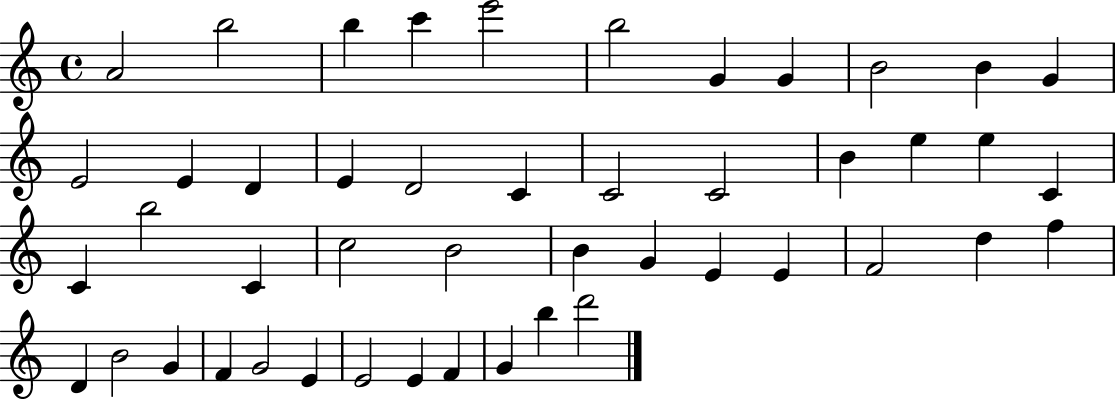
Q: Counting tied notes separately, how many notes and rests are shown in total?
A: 47